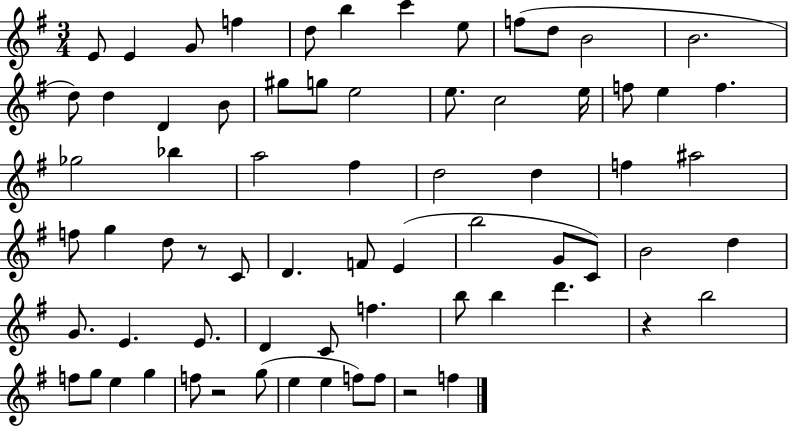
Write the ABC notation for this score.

X:1
T:
M:3/4
L:1/8
K:G
E E2 G =f2 | d b2 c'2 e | (=f d B4 | B6 |
d) d2 D2 B | ^g =g e4 | e3/2 c4 e/2 | =f e2 =f3 |
_g4 _b2 | a4 f2 | d4 d2 | =f2 ^a4 |
=f g2 d z C | D3 =F (E2 | b4 G C) | B4 d2 |
G3/2 E3 E3/2 | D2 C =f3 | b b2 d'3 | z2 b4 |
=f g e2 g2 | =f z4 (g | e2 e2 =f) =f | z4 =f2 |]